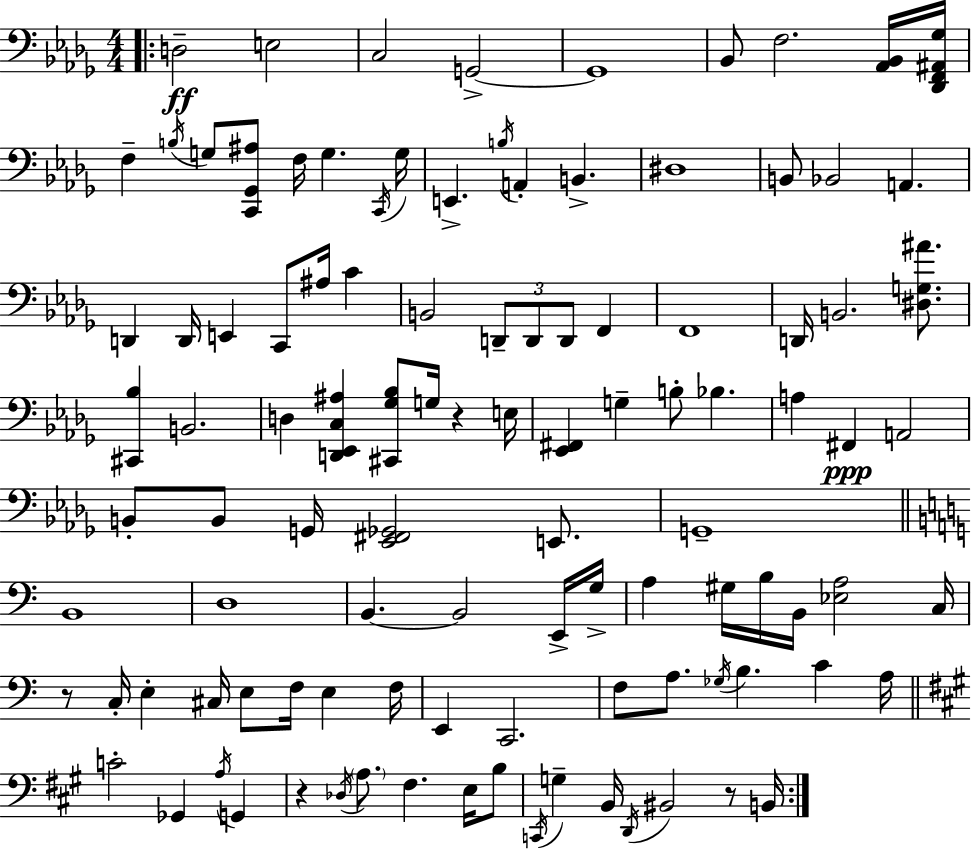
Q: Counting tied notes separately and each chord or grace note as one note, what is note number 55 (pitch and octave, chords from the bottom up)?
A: B2